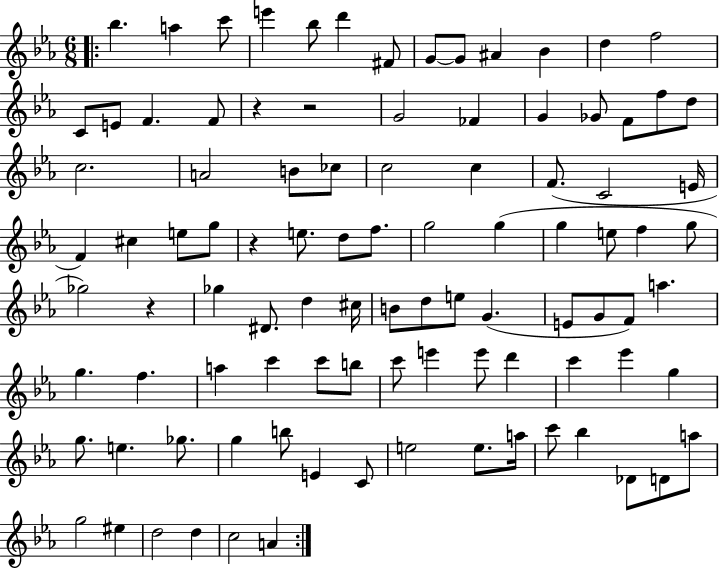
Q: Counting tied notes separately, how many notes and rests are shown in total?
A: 97